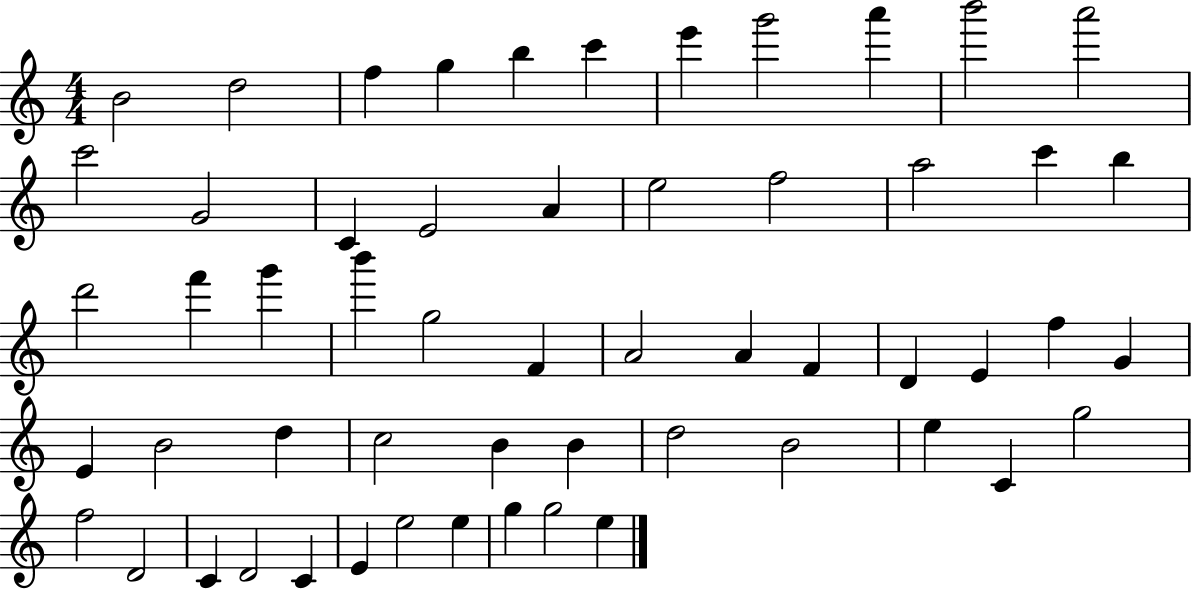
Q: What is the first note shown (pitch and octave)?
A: B4